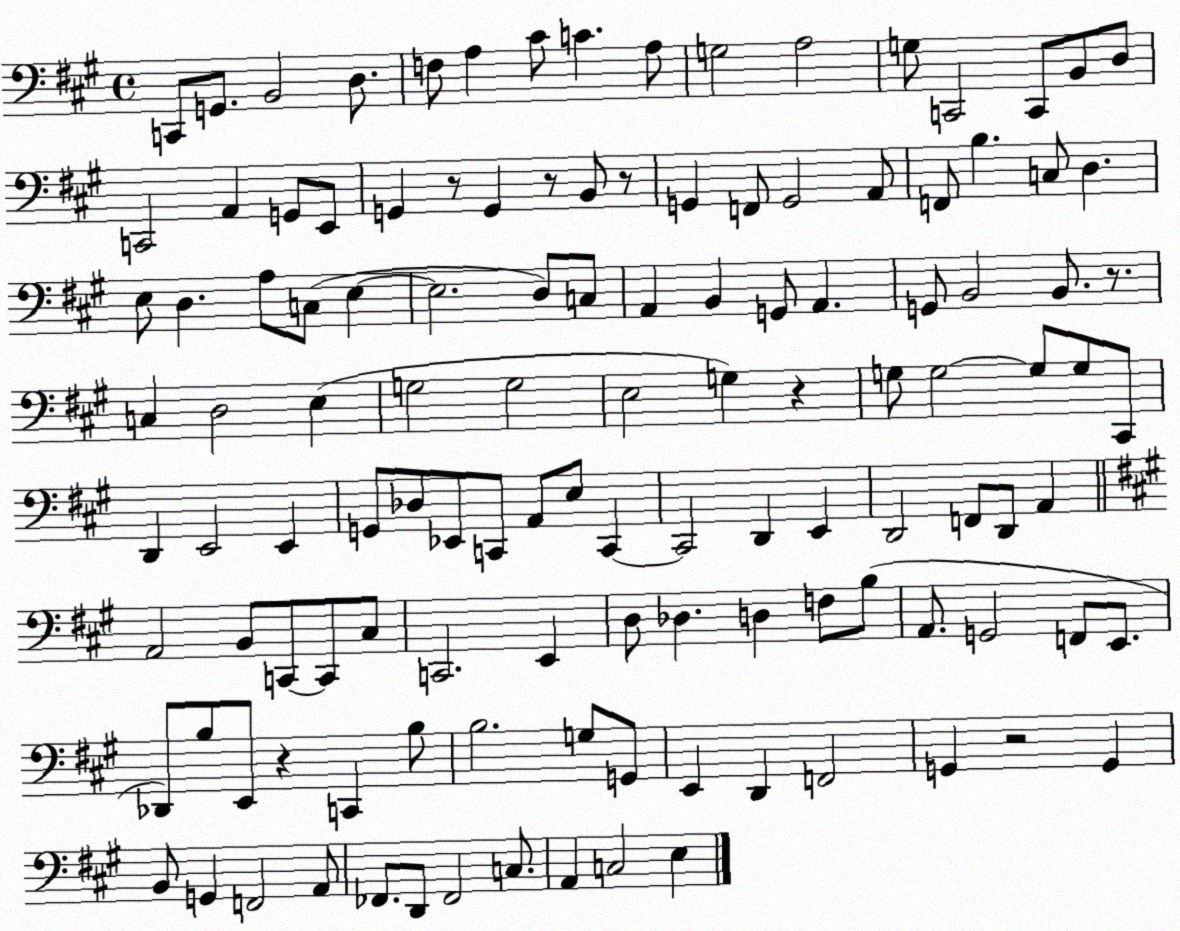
X:1
T:
M:C
L:1/8
K:A clef=bass
=C,, =G,,3/2 B,,4 D,3/2 | =F, A,2 C =C3 A, | =G,4 A,4 | =G, =C,,4 =C,, B,, D, |
=C,,4 A,,2 =G,, E,, | =G,,2 z =G,,2 z B,, z | =G,,2 =F,, =G,,4 A,, | =F,, B,3 =C, D,3 |
E, D,3 A, (=C, E,2- | E,6 D,) =C, | A,,2 B,,2 =G,, A,,3 | =G,, B,,4 B,,3/2 z3/2 |
=C,2 D,4 (E,2 | =G,4 =G,4 | E,4 =G,2) z2 | =G, =G,4- =G, =G, C,, |
D,,2 E,,4 E,,2 | =G,, _D, _E,, =C,, A,, =E, =C,,2- | =C,,4 D,,2 E,,2 | D,,4 =F,, D,, A,,2 ||
K:A clef=bass
A,,4 B,, =C,,- =C,, ^C, | =C,,6 E,,2 | D, _D,3 =D,2 =F, (B, | A,,3/2 =G,,4 =F,, E,,3/2 |
_D,,) B, E,, z2 =C,,2 B, | B,6 =G, =G,, | E,,2 D,,2 =F,,4 | =G,,2 z4 =G,,2 |
B,, =G,,2 =F,,4 A,, | _F,,3/2 D,, _F,,4 =C,3/2 | A,,2 =C,4 E,2 |]